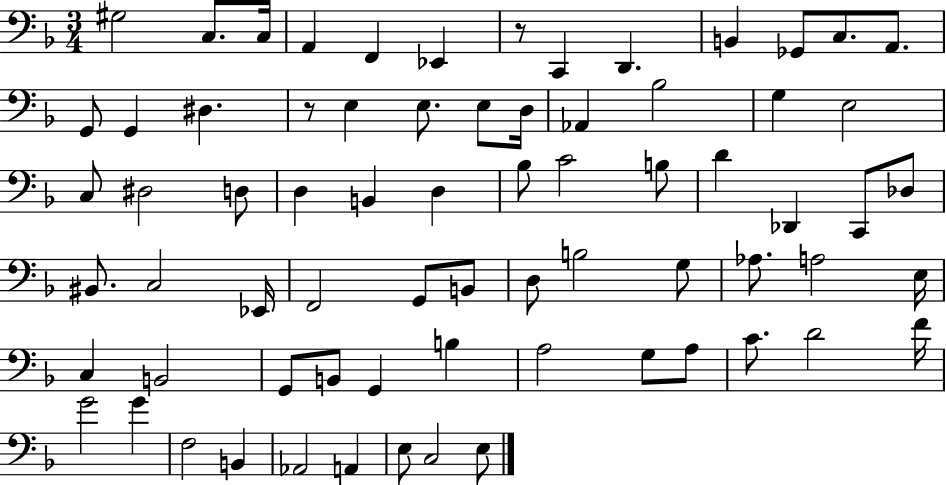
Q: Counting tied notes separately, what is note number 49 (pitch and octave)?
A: C3